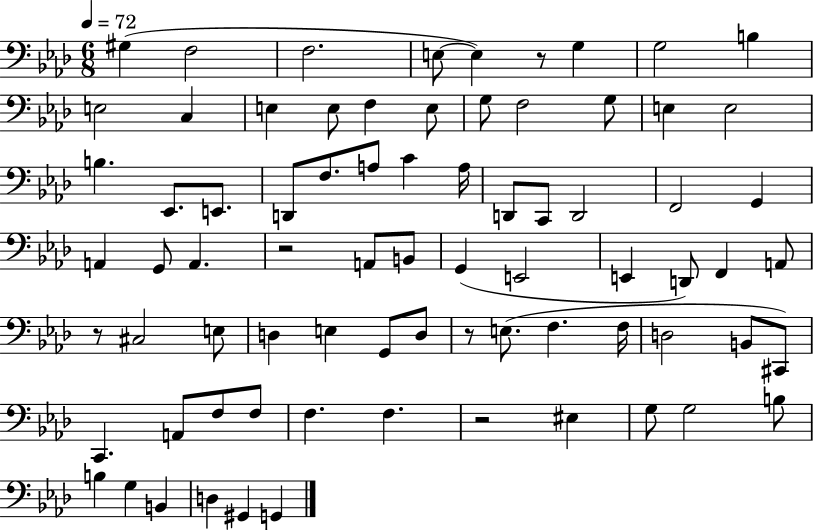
G#3/q F3/h F3/h. E3/e E3/q R/e G3/q G3/h B3/q E3/h C3/q E3/q E3/e F3/q E3/e G3/e F3/h G3/e E3/q E3/h B3/q. Eb2/e. E2/e. D2/e F3/e. A3/e C4/q A3/s D2/e C2/e D2/h F2/h G2/q A2/q G2/e A2/q. R/h A2/e B2/e G2/q E2/h E2/q D2/e F2/q A2/e R/e C#3/h E3/e D3/q E3/q G2/e D3/e R/e E3/e. F3/q. F3/s D3/h B2/e C#2/e C2/q. A2/e F3/e F3/e F3/q. F3/q. R/h E#3/q G3/e G3/h B3/e B3/q G3/q B2/q D3/q G#2/q G2/q